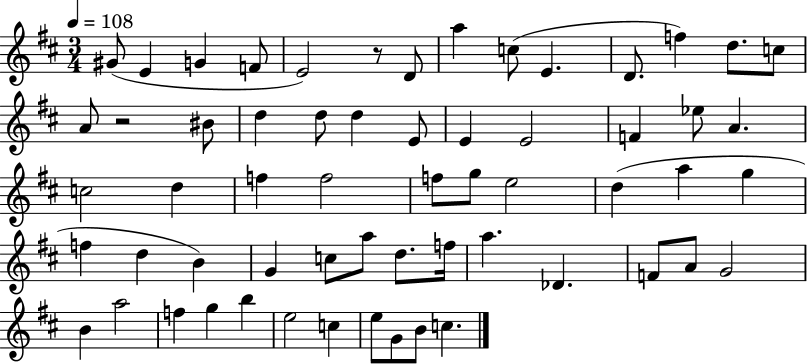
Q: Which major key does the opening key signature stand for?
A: D major